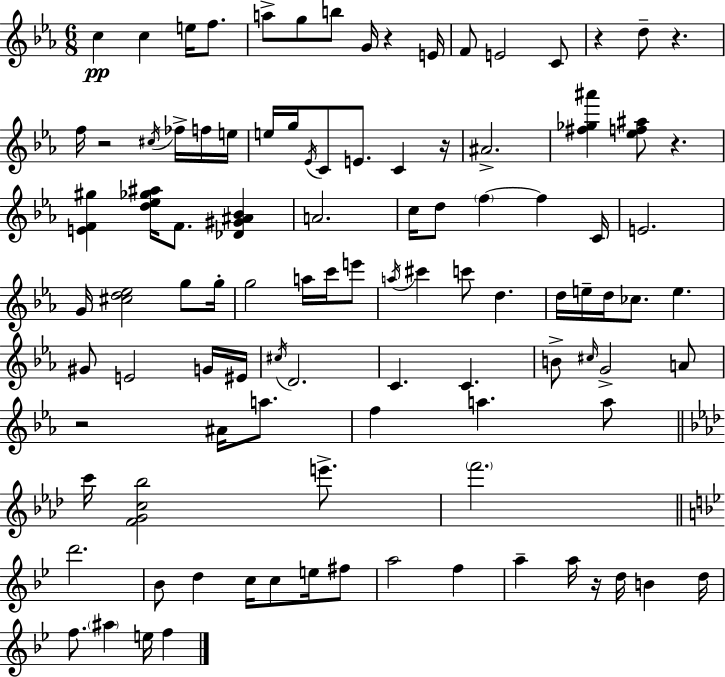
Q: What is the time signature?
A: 6/8